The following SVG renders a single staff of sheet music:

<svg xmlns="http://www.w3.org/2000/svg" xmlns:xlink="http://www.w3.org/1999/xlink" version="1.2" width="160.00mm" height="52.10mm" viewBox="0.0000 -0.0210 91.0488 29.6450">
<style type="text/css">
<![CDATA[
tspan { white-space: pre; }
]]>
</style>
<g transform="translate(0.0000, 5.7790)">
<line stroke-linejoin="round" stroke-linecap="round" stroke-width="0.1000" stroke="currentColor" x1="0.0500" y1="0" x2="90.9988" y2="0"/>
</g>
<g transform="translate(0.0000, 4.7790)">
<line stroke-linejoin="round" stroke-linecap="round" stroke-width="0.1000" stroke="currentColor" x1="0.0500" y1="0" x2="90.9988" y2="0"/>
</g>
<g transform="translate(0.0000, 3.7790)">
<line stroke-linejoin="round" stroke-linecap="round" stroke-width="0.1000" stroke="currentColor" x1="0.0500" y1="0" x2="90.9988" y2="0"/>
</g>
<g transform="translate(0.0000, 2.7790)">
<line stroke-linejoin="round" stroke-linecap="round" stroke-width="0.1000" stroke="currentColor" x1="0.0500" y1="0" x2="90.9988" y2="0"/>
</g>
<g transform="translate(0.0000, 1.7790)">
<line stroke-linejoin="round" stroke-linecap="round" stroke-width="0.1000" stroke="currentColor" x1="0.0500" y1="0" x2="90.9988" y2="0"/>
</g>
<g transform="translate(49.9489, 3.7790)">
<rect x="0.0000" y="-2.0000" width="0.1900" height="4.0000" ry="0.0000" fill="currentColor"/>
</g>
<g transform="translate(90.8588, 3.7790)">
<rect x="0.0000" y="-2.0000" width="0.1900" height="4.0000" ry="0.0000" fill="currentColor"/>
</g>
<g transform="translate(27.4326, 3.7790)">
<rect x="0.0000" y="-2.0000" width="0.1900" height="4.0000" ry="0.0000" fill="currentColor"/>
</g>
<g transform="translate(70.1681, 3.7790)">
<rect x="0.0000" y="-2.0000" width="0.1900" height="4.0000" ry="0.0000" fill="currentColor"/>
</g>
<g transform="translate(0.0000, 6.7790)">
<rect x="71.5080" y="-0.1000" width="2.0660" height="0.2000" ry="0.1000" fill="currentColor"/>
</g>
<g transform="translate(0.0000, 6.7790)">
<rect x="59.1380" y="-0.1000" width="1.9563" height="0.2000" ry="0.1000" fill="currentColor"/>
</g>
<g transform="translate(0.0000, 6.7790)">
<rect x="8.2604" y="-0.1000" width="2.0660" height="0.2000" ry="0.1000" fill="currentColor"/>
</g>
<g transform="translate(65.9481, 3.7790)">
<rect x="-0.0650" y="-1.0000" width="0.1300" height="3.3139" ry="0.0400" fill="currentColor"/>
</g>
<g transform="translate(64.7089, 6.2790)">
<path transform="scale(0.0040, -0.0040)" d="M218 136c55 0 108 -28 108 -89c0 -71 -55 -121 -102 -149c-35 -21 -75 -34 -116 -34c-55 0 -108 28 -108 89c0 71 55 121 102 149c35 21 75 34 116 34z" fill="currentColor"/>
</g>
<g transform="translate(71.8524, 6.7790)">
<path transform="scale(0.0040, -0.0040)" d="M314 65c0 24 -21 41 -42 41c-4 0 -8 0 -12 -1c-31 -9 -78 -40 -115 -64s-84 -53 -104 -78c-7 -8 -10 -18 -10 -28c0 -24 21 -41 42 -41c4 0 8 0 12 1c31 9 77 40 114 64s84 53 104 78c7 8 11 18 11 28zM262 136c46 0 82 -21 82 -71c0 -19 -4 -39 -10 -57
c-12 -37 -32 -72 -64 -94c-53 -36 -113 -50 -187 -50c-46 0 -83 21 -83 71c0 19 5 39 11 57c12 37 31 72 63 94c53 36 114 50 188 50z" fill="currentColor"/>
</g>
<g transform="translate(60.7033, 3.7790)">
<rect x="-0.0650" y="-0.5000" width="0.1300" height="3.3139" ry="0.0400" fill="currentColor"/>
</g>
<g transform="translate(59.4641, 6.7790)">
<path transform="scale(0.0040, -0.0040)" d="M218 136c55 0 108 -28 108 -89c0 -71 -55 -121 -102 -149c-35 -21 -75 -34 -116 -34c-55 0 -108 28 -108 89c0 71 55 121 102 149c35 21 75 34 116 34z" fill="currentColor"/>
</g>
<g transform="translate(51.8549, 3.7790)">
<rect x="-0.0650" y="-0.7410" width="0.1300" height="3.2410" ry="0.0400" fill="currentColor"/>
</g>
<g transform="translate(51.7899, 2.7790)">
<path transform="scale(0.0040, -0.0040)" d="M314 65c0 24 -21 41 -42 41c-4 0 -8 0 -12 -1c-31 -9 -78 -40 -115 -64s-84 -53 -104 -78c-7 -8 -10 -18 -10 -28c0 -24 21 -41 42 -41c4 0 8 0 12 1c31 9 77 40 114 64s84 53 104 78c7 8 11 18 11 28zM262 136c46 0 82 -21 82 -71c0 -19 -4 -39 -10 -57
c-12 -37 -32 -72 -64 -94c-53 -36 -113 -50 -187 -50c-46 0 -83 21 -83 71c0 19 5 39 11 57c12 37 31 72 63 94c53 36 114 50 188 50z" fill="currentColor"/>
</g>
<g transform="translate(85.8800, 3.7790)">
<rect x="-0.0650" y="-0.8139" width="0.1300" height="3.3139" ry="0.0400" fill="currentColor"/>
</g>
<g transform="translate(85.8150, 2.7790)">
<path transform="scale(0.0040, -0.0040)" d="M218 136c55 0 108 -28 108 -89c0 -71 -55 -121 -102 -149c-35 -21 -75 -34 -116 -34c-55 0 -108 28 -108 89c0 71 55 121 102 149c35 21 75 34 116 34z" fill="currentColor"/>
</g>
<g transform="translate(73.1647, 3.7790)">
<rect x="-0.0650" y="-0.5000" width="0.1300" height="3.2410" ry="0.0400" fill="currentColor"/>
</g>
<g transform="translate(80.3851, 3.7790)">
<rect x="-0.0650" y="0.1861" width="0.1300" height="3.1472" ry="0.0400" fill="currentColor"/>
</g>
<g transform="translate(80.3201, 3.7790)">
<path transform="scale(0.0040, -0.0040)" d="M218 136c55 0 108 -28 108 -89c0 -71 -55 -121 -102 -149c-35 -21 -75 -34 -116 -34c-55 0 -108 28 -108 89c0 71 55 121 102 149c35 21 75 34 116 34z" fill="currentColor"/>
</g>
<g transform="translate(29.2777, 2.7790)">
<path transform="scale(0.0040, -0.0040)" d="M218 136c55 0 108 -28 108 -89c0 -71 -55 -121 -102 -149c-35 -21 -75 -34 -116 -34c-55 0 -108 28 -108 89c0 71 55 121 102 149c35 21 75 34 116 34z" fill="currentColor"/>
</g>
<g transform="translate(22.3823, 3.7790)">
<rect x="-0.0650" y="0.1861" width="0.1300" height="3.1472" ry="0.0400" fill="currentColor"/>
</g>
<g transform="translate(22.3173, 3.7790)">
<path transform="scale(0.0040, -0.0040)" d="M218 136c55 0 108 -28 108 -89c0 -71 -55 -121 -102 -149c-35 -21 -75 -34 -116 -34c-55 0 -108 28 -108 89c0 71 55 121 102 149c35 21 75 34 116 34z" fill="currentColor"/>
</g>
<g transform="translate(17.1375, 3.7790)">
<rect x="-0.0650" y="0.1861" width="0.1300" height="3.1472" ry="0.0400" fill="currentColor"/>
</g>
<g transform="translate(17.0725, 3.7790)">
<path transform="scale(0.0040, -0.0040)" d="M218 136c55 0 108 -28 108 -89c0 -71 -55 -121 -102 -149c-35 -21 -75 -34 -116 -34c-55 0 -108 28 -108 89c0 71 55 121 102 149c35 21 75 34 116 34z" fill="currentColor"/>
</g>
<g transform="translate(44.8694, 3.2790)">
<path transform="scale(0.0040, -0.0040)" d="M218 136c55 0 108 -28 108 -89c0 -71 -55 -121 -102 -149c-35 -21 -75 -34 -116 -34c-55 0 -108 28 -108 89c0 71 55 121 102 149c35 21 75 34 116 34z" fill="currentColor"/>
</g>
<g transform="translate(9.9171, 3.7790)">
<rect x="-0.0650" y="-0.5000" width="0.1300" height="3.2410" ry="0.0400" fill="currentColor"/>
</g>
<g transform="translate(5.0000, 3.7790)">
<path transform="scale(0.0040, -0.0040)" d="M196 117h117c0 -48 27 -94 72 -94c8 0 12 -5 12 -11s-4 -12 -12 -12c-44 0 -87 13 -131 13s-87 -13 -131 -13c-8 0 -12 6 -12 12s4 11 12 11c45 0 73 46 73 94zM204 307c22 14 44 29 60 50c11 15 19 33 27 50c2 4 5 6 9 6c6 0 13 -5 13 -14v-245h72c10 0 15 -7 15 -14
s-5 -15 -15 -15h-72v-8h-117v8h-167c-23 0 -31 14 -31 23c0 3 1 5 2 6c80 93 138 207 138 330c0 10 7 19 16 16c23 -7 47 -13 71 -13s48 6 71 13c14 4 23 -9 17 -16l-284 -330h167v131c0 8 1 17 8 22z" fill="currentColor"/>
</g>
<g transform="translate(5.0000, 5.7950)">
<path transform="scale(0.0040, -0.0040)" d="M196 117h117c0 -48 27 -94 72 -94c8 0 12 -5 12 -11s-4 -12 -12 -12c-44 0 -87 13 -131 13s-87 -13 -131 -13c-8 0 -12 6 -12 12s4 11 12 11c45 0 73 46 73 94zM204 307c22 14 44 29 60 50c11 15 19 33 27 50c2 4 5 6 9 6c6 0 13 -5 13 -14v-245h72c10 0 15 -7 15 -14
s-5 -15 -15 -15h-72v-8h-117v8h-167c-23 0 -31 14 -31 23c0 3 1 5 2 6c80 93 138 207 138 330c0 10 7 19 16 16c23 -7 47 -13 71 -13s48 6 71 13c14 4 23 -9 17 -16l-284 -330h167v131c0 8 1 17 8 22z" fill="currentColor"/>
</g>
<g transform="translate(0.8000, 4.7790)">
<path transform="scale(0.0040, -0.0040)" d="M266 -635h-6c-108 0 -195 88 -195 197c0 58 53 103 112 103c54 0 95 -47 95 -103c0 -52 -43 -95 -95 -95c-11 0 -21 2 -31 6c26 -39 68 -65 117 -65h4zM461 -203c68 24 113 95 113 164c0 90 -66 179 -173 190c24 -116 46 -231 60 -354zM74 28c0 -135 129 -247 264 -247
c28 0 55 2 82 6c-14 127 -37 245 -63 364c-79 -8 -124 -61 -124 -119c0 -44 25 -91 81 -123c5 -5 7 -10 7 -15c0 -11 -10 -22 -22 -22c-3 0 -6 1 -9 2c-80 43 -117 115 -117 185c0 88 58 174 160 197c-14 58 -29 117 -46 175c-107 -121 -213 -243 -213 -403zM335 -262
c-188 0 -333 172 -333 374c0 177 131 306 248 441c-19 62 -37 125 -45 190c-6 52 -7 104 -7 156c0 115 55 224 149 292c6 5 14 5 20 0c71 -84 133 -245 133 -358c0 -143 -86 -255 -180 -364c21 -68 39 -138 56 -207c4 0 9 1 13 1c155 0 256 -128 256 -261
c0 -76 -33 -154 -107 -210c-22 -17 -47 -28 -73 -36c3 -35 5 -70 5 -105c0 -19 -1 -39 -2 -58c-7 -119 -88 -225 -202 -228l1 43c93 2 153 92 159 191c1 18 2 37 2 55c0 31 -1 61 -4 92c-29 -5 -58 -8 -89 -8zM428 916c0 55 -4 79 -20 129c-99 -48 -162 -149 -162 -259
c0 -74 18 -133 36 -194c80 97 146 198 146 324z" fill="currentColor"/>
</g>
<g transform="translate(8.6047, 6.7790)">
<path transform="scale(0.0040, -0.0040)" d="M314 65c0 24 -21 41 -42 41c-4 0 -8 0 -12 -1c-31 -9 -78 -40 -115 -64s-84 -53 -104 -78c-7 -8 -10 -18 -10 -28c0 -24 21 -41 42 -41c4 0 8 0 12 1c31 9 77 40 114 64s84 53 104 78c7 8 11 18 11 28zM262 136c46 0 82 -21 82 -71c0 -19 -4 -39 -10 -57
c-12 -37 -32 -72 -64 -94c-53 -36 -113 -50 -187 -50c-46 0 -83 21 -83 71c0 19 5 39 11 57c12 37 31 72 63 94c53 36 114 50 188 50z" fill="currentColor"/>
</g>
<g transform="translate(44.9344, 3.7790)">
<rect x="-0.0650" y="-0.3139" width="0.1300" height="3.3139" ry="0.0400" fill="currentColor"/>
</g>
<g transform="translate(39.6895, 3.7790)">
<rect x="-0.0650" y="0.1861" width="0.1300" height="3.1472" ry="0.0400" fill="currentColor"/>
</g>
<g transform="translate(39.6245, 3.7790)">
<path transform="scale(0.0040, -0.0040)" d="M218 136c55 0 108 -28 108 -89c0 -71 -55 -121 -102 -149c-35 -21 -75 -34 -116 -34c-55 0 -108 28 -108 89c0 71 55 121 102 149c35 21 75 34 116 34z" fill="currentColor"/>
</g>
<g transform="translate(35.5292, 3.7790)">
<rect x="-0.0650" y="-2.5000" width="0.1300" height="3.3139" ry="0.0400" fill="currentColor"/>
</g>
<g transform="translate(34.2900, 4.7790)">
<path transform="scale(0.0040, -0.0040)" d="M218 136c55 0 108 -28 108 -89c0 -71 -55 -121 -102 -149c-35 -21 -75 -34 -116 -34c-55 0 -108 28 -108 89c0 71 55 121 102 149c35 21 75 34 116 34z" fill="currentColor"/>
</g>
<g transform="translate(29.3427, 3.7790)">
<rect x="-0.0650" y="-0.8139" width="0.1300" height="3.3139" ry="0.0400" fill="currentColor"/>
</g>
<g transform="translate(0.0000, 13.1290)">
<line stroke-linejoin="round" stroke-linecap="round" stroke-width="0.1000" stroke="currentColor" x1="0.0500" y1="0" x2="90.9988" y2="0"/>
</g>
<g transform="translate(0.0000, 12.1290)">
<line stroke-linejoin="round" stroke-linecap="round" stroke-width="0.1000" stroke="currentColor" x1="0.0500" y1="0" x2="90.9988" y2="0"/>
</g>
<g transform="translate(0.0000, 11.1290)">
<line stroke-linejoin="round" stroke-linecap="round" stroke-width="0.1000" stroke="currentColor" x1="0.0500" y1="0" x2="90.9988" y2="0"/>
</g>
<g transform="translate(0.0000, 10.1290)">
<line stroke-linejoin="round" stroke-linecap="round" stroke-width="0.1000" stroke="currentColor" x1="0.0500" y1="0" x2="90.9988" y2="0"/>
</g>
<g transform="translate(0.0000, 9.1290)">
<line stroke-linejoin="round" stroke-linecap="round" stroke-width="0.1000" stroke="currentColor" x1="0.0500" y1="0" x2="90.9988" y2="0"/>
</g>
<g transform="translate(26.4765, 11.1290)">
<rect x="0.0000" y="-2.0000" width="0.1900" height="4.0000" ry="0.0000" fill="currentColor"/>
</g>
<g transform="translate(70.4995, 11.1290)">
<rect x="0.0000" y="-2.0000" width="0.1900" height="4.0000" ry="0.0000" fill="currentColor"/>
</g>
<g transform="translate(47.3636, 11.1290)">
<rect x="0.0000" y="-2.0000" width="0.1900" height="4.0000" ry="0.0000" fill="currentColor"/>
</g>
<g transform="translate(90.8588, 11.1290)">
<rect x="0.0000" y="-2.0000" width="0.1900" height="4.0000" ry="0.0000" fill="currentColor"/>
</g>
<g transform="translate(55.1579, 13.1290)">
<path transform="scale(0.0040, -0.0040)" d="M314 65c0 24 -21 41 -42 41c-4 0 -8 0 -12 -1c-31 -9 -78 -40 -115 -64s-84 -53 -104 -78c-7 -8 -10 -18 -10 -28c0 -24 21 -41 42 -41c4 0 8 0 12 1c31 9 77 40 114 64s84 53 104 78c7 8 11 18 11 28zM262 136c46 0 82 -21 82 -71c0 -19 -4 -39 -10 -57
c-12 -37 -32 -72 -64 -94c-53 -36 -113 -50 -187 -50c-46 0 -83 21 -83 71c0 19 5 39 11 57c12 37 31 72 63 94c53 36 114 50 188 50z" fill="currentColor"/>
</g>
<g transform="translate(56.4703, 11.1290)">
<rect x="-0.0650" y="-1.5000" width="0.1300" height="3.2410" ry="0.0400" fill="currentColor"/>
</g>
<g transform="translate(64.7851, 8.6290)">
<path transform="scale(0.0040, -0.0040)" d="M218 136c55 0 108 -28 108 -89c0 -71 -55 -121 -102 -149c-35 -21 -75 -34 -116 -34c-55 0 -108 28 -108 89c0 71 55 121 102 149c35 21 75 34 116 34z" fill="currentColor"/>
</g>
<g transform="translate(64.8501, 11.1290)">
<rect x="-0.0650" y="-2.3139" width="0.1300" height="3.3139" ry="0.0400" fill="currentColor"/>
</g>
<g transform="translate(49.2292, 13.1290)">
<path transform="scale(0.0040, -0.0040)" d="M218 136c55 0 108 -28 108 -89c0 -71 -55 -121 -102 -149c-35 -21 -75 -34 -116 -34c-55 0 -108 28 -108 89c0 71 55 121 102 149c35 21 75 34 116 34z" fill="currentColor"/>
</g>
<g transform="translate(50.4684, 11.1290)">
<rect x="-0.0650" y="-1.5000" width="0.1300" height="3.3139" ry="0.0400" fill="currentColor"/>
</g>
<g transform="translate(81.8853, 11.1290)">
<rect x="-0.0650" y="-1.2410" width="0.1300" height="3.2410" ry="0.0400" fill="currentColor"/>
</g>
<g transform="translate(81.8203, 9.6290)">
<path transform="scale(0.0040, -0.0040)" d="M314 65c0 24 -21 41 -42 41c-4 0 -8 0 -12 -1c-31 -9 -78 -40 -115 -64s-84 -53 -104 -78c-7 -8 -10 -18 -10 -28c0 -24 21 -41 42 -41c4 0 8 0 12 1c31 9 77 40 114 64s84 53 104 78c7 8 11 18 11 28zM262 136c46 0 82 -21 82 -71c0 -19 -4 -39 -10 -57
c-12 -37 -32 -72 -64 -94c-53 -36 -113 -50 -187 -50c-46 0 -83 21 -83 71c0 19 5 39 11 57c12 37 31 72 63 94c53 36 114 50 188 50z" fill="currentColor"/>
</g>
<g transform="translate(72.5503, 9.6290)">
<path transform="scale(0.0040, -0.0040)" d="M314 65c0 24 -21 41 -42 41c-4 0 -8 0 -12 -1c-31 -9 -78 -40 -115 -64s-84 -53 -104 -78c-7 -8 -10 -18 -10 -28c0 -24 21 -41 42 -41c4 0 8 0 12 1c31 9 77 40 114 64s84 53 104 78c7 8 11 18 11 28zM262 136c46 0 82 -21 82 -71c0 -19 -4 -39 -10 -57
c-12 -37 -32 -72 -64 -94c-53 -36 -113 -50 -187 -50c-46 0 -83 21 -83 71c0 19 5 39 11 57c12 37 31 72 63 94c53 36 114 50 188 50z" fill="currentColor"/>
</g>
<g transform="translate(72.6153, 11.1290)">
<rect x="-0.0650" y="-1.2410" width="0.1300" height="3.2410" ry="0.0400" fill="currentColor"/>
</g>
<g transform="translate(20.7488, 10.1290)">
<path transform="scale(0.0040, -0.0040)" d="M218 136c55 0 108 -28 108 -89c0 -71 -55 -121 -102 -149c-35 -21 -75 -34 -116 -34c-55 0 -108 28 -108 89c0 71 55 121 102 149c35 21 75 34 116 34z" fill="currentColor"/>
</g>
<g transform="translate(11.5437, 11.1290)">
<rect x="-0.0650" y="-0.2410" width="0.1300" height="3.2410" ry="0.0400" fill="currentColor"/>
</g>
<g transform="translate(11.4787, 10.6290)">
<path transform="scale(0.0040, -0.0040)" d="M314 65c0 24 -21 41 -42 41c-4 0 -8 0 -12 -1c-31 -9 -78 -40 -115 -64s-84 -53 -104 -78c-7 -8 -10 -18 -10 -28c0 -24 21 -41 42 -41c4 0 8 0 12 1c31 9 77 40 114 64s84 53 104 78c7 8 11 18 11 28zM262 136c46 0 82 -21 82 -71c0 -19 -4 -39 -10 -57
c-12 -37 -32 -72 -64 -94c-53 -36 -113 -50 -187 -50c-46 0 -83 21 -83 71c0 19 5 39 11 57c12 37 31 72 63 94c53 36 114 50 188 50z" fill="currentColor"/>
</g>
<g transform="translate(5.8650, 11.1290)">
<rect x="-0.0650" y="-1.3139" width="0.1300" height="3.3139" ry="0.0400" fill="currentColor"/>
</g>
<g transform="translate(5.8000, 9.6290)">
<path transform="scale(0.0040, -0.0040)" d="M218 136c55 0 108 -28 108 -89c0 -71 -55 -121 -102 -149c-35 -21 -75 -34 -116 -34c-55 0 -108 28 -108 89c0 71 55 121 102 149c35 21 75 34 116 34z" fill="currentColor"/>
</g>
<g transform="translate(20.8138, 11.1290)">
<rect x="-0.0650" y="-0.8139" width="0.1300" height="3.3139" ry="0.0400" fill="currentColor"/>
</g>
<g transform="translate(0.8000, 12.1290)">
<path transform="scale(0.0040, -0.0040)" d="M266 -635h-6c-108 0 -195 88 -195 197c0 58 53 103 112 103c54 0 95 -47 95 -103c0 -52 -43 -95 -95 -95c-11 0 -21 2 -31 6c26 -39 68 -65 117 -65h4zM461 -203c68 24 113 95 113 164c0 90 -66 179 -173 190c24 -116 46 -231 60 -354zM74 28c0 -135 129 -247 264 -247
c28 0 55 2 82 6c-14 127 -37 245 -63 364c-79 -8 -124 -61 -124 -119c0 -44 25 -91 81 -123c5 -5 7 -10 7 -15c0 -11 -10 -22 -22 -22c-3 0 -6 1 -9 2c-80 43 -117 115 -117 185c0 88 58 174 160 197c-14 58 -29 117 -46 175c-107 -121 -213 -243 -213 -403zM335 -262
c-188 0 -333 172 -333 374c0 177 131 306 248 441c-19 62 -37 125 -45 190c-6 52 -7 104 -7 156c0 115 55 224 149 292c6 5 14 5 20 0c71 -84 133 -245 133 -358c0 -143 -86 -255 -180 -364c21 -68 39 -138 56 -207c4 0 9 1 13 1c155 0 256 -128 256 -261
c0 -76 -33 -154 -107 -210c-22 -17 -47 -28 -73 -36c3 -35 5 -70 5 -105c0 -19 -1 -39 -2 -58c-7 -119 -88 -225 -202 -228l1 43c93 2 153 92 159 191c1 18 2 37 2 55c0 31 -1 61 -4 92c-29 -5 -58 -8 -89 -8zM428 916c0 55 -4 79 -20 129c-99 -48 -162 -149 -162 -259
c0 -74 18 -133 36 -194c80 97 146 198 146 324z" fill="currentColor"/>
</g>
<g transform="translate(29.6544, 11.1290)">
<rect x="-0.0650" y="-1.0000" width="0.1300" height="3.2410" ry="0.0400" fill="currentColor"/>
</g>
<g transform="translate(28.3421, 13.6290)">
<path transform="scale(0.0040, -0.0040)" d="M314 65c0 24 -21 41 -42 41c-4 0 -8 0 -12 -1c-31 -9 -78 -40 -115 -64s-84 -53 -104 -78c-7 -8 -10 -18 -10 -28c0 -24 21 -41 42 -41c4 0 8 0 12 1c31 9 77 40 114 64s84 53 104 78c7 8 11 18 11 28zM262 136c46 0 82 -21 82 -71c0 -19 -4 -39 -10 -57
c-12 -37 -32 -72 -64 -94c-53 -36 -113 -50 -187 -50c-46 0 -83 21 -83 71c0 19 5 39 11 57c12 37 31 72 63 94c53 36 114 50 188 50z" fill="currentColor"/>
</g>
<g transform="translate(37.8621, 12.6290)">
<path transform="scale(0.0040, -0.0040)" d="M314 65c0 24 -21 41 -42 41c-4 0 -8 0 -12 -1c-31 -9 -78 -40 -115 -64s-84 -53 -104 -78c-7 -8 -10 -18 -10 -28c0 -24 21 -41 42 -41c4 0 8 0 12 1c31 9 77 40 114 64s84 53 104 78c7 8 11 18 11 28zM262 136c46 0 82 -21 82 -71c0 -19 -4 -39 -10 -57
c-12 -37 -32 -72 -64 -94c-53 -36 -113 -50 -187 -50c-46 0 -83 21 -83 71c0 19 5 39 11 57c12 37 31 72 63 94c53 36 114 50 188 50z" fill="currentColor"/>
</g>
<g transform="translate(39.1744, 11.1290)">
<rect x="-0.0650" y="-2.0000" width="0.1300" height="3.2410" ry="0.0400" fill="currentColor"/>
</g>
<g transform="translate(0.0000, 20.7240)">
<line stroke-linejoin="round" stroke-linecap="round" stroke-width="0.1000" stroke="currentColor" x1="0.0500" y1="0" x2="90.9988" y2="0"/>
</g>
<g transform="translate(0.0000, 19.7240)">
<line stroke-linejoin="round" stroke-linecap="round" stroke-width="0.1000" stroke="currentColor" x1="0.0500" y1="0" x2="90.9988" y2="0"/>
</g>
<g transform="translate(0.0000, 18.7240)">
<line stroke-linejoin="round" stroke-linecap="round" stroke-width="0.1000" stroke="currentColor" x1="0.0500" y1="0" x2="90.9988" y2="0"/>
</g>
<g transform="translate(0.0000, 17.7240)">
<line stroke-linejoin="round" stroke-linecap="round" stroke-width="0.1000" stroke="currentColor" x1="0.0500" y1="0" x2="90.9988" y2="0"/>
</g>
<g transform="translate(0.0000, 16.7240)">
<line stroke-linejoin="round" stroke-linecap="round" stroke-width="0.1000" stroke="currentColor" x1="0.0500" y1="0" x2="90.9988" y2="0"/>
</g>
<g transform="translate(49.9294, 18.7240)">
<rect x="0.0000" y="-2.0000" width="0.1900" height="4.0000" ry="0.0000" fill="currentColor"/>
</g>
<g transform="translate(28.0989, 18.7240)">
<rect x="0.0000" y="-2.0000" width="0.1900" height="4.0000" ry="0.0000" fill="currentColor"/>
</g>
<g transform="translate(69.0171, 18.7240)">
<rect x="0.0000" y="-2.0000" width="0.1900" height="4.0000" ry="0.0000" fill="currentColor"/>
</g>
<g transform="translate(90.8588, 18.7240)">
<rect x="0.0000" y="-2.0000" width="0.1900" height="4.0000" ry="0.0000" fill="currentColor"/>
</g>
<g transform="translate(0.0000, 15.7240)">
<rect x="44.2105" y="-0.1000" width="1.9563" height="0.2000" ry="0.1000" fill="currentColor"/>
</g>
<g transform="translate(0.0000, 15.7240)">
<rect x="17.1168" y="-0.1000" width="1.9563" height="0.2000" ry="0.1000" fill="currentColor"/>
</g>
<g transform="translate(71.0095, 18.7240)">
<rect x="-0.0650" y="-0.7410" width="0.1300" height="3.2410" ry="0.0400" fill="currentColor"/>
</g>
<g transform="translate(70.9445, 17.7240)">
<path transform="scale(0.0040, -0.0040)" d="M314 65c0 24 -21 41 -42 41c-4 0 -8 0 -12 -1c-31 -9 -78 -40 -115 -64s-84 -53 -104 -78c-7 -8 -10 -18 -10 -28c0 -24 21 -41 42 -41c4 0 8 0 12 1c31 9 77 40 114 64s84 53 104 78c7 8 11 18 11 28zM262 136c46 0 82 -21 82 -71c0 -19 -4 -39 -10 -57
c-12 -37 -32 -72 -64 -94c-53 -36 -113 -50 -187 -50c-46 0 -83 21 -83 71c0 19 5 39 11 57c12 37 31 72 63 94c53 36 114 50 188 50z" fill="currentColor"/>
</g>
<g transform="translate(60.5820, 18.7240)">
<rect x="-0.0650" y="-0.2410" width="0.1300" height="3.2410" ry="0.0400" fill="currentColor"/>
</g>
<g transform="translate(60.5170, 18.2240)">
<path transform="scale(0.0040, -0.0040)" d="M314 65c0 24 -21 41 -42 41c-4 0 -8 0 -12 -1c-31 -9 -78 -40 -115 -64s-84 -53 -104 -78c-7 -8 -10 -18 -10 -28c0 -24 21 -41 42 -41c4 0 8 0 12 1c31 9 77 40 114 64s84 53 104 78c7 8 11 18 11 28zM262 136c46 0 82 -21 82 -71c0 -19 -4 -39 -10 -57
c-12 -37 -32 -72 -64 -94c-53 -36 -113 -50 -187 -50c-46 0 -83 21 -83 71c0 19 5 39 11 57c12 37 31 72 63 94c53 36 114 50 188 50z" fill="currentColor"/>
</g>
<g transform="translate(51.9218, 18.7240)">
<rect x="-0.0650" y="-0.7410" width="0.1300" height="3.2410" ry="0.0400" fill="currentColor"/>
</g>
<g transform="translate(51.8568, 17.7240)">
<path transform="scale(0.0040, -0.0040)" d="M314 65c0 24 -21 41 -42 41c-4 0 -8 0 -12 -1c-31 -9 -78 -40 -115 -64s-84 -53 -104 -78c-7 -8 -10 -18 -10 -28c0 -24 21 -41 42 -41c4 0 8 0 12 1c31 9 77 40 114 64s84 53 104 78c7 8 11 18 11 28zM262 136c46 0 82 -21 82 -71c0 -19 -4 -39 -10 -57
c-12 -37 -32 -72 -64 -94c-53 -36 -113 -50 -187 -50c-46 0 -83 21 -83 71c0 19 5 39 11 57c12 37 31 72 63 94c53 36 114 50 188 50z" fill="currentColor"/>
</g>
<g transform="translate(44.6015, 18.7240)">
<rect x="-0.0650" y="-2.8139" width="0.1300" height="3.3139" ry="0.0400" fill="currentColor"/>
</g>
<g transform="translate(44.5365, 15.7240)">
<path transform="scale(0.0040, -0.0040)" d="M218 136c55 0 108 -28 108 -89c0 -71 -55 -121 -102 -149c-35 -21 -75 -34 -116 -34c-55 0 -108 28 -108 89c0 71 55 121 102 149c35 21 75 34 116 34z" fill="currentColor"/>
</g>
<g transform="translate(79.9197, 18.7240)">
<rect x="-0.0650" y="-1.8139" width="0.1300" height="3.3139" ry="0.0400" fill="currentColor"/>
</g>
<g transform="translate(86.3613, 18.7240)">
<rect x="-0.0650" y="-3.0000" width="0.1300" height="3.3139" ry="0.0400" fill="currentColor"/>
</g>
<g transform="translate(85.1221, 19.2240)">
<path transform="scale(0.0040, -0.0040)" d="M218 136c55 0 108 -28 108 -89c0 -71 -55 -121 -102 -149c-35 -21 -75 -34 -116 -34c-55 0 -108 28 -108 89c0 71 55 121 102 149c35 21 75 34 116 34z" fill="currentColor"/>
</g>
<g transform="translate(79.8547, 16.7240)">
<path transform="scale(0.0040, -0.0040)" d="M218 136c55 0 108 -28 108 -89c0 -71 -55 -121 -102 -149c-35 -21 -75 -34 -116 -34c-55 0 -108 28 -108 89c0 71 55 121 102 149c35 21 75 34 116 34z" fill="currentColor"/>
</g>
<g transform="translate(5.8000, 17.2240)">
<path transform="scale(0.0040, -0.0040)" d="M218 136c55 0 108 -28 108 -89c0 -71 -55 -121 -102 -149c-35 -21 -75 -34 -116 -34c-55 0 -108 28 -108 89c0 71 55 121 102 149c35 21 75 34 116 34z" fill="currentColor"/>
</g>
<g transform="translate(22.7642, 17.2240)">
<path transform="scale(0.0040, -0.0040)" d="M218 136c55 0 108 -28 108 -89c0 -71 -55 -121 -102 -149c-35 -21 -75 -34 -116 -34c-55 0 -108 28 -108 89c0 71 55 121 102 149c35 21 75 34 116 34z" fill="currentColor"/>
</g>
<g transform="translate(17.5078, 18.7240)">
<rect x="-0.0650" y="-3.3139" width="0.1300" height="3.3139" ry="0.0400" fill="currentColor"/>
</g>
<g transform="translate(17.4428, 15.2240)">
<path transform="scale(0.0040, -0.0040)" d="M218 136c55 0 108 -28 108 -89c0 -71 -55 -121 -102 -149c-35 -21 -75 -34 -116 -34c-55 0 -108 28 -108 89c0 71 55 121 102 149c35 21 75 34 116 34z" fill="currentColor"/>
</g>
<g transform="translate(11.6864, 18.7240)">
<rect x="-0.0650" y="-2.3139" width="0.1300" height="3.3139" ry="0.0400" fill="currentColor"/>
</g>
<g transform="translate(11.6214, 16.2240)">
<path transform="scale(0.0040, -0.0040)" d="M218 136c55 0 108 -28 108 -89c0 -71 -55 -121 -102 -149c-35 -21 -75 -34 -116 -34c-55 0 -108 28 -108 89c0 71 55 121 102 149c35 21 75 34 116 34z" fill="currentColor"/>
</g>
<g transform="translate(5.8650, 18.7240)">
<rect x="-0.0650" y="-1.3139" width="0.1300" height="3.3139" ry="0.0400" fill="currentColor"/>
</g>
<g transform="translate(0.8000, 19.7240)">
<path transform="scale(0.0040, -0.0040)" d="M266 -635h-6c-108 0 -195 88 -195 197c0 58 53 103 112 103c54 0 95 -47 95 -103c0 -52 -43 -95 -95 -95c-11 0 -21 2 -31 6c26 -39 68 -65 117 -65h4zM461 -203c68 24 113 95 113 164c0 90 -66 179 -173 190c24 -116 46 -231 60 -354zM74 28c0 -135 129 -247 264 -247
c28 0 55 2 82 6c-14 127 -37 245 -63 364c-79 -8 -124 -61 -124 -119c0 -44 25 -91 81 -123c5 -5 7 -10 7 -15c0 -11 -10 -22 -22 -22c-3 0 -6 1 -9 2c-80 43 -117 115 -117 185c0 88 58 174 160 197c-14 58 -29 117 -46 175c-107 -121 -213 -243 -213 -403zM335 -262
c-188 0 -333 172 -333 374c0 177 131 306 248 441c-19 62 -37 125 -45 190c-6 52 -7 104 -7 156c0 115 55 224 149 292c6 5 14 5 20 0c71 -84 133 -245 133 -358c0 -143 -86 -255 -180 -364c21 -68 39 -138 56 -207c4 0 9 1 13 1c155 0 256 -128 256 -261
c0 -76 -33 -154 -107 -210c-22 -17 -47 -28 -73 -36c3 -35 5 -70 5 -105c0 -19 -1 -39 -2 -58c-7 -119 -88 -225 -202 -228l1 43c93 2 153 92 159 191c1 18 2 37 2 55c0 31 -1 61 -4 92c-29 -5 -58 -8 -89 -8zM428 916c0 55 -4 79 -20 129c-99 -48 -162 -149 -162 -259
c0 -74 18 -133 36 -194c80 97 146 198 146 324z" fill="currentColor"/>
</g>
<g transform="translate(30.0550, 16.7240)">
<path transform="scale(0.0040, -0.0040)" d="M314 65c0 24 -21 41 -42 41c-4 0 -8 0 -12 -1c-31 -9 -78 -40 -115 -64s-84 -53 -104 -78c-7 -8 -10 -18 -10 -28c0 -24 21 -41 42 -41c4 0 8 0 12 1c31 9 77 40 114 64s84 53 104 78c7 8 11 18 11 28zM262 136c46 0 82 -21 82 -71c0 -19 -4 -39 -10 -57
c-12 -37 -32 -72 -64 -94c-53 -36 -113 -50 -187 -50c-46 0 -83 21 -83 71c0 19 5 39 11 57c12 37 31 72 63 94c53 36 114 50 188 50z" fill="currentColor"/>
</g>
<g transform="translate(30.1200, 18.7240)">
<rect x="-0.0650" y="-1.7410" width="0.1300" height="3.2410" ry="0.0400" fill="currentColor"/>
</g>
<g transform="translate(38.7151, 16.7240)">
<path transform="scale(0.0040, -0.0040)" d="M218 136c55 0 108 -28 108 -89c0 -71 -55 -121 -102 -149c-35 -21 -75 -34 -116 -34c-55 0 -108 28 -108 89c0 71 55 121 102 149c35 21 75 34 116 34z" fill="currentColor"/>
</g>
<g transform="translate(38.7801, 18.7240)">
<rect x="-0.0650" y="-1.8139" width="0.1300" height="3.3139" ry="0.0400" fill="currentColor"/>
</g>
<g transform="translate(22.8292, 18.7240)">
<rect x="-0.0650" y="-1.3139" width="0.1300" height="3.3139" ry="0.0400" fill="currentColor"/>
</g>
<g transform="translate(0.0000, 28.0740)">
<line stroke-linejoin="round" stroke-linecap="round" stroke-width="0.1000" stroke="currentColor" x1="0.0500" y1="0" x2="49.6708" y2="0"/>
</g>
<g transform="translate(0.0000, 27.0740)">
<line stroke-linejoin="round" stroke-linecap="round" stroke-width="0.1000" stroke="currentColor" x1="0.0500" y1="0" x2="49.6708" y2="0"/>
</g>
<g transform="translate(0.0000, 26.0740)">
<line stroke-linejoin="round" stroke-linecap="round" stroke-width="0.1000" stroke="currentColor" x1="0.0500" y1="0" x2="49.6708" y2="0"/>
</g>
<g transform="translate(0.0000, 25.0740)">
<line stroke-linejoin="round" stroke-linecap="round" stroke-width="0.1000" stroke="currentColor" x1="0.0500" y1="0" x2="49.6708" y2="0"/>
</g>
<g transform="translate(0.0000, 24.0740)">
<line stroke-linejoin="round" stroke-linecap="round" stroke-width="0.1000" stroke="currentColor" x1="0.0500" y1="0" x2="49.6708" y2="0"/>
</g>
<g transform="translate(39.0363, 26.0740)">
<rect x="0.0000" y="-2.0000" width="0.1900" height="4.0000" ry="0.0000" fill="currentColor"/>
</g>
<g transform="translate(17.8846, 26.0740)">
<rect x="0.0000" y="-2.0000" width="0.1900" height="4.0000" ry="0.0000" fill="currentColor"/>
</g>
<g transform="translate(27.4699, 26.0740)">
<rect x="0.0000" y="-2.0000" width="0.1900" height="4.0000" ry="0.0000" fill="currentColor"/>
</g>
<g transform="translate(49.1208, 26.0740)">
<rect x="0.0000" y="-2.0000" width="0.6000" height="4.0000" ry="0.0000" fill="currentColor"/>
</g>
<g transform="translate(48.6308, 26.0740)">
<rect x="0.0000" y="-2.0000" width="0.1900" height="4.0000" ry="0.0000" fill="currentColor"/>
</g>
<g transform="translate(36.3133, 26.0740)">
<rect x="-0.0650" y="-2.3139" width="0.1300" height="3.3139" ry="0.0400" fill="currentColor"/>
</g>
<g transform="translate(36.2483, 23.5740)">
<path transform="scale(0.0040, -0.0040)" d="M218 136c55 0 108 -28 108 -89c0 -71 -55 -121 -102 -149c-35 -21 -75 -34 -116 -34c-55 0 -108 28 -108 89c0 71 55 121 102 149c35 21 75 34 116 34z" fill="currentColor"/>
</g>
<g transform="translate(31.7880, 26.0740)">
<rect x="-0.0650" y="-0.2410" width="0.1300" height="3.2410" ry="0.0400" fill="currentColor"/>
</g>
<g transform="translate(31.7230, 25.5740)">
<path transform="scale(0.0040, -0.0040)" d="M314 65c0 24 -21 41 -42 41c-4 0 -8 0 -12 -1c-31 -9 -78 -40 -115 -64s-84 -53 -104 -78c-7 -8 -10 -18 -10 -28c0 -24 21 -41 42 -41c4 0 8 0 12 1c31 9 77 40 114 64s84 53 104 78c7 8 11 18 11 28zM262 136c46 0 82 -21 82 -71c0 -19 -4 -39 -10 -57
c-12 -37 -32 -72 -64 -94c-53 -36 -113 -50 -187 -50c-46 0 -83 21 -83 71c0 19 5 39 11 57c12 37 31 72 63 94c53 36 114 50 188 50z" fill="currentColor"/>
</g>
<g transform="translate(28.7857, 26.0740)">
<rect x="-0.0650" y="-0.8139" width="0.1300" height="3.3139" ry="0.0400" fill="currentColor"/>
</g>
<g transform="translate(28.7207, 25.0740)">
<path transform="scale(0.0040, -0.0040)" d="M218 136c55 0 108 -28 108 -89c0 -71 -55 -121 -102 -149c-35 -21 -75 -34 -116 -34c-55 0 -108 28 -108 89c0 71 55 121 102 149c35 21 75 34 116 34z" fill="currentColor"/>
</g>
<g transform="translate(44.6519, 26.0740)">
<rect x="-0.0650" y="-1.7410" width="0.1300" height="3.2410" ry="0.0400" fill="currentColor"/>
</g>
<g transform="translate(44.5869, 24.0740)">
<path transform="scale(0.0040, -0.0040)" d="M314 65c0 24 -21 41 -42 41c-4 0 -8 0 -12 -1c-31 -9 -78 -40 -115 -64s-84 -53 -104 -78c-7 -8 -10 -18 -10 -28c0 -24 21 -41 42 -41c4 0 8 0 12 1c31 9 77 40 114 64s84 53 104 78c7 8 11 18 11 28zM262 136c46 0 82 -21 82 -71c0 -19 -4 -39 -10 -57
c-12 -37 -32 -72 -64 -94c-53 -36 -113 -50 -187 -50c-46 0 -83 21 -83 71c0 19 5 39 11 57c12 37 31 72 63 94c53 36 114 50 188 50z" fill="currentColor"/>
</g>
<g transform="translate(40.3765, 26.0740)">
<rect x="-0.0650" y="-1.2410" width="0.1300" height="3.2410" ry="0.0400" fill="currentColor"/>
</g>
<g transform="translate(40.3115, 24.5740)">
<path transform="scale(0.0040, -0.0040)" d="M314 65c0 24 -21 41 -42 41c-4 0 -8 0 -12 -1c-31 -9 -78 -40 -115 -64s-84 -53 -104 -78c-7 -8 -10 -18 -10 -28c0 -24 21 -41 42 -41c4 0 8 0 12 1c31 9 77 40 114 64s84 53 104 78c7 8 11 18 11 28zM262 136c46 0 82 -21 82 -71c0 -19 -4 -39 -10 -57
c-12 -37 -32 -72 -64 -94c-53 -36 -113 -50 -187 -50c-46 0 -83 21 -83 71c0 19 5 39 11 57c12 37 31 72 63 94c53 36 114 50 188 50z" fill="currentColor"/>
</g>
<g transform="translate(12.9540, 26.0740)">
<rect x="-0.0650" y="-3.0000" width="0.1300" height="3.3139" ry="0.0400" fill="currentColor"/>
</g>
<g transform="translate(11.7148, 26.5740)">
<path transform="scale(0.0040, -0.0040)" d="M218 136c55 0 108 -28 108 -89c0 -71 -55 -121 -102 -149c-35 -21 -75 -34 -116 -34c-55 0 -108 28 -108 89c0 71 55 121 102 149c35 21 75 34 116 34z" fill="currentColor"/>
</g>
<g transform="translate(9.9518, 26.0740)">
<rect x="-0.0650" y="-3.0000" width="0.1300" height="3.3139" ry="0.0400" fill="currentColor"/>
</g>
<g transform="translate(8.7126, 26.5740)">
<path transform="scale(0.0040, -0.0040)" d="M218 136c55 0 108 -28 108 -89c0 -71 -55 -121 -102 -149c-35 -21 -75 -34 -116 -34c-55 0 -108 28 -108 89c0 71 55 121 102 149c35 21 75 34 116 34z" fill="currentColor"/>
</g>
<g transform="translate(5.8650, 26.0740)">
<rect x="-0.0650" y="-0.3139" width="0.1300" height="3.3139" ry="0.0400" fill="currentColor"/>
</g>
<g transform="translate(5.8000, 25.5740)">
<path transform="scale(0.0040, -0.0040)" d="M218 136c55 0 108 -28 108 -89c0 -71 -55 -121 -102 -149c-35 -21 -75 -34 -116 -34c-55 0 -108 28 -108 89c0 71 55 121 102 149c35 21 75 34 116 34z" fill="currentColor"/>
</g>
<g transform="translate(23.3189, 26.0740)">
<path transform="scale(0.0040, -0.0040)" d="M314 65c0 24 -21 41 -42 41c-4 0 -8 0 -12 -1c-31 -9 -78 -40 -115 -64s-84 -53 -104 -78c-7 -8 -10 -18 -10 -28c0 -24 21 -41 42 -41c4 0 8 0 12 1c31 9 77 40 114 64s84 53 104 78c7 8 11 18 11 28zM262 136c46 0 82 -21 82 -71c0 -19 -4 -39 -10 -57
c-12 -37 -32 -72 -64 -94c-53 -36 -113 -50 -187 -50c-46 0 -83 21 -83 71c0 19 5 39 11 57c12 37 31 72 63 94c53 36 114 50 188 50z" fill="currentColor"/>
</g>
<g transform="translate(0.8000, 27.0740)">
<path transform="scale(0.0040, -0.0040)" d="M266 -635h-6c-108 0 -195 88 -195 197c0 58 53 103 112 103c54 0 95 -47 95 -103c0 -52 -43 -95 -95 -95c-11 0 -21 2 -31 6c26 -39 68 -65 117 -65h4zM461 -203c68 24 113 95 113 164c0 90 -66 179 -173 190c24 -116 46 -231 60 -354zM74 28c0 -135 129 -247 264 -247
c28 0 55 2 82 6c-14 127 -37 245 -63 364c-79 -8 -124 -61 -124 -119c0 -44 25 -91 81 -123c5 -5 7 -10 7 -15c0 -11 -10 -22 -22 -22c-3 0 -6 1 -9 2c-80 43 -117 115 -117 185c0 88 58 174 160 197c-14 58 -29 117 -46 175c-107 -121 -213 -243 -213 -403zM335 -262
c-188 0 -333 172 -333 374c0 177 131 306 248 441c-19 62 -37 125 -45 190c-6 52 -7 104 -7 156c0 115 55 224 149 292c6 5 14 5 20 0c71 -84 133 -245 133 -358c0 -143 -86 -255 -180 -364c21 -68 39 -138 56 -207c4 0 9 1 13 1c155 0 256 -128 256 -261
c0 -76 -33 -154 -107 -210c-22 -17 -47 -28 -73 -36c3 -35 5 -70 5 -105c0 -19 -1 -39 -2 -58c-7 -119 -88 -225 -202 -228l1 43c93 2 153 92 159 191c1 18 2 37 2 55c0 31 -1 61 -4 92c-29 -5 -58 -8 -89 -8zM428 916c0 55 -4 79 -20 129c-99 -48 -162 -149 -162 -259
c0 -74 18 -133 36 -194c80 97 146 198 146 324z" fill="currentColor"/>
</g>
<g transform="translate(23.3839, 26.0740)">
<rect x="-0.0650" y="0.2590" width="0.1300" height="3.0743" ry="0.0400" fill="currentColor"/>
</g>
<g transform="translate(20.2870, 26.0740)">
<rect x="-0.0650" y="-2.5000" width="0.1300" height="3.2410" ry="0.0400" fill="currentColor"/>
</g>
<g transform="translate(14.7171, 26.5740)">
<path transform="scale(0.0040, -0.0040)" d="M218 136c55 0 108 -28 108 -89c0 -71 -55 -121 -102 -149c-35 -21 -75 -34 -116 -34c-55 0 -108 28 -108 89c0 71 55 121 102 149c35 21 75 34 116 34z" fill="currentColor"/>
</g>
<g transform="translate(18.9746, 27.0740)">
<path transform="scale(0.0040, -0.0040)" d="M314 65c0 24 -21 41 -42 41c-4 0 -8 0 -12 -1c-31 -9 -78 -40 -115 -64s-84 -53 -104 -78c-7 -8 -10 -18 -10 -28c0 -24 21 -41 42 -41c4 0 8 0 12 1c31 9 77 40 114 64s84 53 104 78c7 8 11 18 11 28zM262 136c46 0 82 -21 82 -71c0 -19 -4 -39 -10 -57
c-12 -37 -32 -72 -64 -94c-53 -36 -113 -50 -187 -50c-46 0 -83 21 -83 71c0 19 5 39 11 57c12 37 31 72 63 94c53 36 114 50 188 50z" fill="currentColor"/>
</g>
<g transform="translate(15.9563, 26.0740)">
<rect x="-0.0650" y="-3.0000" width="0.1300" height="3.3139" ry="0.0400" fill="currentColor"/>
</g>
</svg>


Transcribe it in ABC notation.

X:1
T:
M:4/4
L:1/8
K:C
C4 B2 B2 | d2 G2 B2 c2 | d4 C2 D2 | C4 B2 d2 |
e2 c4 d2 | D4 F4 | E2 E4 g2 | e4 e4 |
e2 g2 b2 e2 | f4 f2 a2 | d4 c4 | d4 f2 A2 |
c2 A2 A2 A2 | G4 B4 | d2 c4 g2 | e4 f4 |]